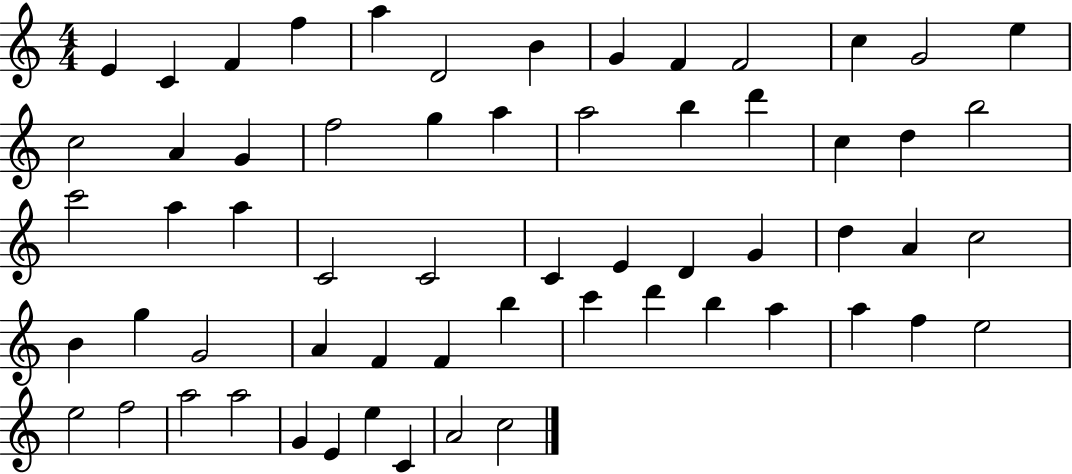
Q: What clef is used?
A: treble